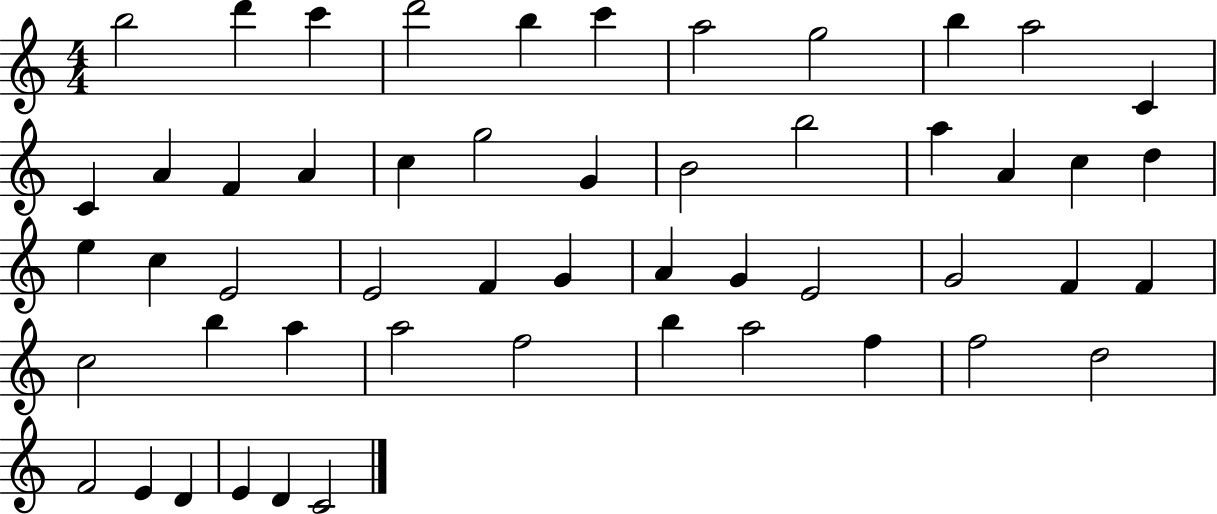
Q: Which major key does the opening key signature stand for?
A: C major